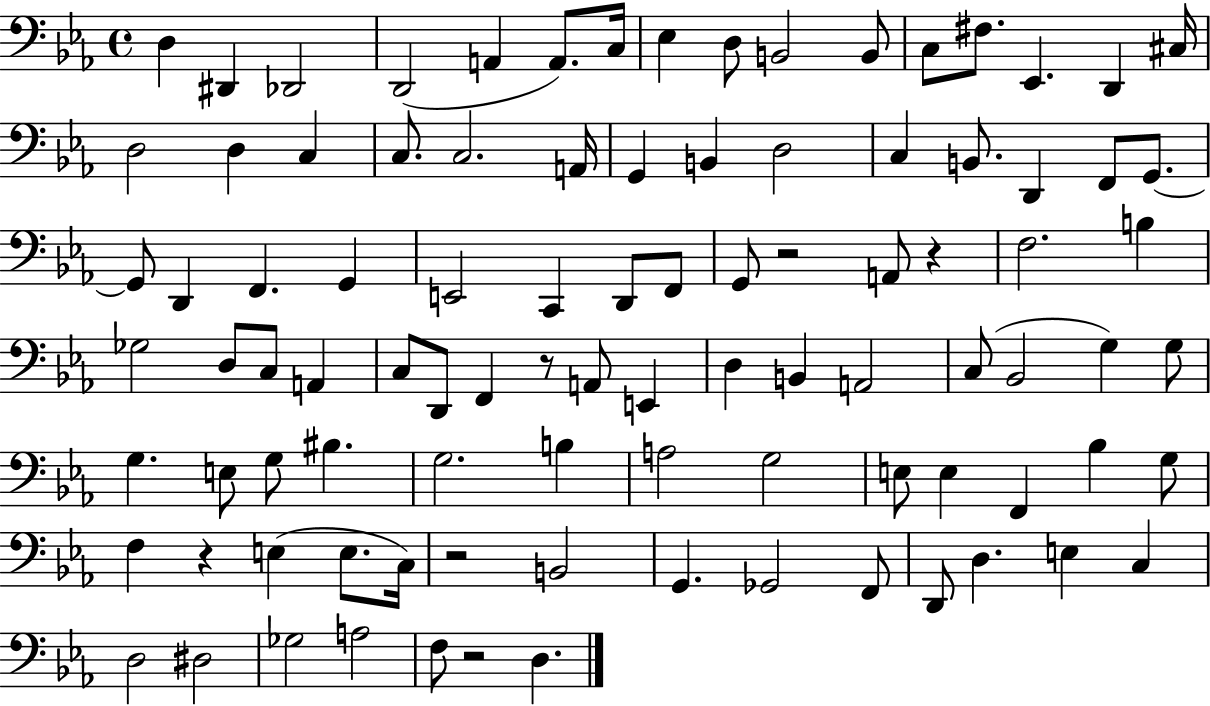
{
  \clef bass
  \time 4/4
  \defaultTimeSignature
  \key ees \major
  d4 dis,4 des,2 | d,2( a,4 a,8.) c16 | ees4 d8 b,2 b,8 | c8 fis8. ees,4. d,4 cis16 | \break d2 d4 c4 | c8. c2. a,16 | g,4 b,4 d2 | c4 b,8. d,4 f,8 g,8.~ | \break g,8 d,4 f,4. g,4 | e,2 c,4 d,8 f,8 | g,8 r2 a,8 r4 | f2. b4 | \break ges2 d8 c8 a,4 | c8 d,8 f,4 r8 a,8 e,4 | d4 b,4 a,2 | c8( bes,2 g4) g8 | \break g4. e8 g8 bis4. | g2. b4 | a2 g2 | e8 e4 f,4 bes4 g8 | \break f4 r4 e4( e8. c16) | r2 b,2 | g,4. ges,2 f,8 | d,8 d4. e4 c4 | \break d2 dis2 | ges2 a2 | f8 r2 d4. | \bar "|."
}